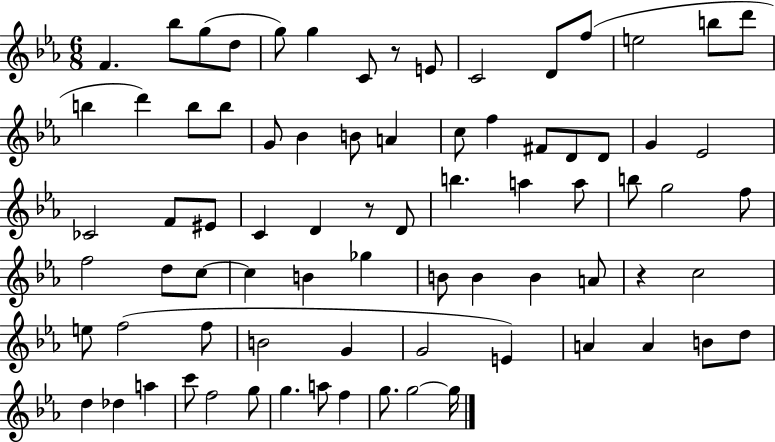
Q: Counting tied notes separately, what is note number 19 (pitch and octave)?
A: G4